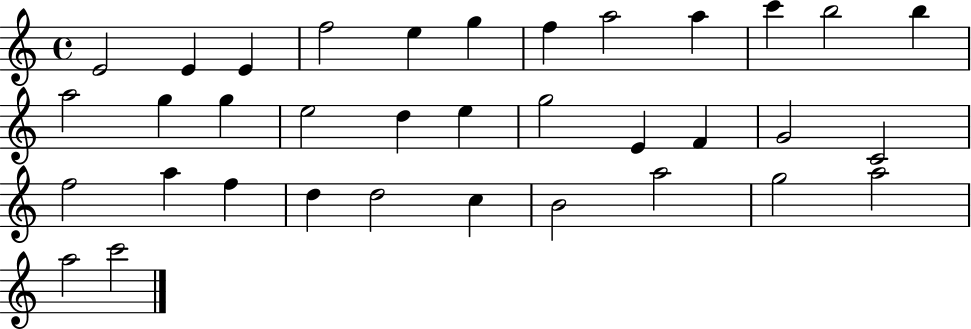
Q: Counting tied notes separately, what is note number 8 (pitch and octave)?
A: A5